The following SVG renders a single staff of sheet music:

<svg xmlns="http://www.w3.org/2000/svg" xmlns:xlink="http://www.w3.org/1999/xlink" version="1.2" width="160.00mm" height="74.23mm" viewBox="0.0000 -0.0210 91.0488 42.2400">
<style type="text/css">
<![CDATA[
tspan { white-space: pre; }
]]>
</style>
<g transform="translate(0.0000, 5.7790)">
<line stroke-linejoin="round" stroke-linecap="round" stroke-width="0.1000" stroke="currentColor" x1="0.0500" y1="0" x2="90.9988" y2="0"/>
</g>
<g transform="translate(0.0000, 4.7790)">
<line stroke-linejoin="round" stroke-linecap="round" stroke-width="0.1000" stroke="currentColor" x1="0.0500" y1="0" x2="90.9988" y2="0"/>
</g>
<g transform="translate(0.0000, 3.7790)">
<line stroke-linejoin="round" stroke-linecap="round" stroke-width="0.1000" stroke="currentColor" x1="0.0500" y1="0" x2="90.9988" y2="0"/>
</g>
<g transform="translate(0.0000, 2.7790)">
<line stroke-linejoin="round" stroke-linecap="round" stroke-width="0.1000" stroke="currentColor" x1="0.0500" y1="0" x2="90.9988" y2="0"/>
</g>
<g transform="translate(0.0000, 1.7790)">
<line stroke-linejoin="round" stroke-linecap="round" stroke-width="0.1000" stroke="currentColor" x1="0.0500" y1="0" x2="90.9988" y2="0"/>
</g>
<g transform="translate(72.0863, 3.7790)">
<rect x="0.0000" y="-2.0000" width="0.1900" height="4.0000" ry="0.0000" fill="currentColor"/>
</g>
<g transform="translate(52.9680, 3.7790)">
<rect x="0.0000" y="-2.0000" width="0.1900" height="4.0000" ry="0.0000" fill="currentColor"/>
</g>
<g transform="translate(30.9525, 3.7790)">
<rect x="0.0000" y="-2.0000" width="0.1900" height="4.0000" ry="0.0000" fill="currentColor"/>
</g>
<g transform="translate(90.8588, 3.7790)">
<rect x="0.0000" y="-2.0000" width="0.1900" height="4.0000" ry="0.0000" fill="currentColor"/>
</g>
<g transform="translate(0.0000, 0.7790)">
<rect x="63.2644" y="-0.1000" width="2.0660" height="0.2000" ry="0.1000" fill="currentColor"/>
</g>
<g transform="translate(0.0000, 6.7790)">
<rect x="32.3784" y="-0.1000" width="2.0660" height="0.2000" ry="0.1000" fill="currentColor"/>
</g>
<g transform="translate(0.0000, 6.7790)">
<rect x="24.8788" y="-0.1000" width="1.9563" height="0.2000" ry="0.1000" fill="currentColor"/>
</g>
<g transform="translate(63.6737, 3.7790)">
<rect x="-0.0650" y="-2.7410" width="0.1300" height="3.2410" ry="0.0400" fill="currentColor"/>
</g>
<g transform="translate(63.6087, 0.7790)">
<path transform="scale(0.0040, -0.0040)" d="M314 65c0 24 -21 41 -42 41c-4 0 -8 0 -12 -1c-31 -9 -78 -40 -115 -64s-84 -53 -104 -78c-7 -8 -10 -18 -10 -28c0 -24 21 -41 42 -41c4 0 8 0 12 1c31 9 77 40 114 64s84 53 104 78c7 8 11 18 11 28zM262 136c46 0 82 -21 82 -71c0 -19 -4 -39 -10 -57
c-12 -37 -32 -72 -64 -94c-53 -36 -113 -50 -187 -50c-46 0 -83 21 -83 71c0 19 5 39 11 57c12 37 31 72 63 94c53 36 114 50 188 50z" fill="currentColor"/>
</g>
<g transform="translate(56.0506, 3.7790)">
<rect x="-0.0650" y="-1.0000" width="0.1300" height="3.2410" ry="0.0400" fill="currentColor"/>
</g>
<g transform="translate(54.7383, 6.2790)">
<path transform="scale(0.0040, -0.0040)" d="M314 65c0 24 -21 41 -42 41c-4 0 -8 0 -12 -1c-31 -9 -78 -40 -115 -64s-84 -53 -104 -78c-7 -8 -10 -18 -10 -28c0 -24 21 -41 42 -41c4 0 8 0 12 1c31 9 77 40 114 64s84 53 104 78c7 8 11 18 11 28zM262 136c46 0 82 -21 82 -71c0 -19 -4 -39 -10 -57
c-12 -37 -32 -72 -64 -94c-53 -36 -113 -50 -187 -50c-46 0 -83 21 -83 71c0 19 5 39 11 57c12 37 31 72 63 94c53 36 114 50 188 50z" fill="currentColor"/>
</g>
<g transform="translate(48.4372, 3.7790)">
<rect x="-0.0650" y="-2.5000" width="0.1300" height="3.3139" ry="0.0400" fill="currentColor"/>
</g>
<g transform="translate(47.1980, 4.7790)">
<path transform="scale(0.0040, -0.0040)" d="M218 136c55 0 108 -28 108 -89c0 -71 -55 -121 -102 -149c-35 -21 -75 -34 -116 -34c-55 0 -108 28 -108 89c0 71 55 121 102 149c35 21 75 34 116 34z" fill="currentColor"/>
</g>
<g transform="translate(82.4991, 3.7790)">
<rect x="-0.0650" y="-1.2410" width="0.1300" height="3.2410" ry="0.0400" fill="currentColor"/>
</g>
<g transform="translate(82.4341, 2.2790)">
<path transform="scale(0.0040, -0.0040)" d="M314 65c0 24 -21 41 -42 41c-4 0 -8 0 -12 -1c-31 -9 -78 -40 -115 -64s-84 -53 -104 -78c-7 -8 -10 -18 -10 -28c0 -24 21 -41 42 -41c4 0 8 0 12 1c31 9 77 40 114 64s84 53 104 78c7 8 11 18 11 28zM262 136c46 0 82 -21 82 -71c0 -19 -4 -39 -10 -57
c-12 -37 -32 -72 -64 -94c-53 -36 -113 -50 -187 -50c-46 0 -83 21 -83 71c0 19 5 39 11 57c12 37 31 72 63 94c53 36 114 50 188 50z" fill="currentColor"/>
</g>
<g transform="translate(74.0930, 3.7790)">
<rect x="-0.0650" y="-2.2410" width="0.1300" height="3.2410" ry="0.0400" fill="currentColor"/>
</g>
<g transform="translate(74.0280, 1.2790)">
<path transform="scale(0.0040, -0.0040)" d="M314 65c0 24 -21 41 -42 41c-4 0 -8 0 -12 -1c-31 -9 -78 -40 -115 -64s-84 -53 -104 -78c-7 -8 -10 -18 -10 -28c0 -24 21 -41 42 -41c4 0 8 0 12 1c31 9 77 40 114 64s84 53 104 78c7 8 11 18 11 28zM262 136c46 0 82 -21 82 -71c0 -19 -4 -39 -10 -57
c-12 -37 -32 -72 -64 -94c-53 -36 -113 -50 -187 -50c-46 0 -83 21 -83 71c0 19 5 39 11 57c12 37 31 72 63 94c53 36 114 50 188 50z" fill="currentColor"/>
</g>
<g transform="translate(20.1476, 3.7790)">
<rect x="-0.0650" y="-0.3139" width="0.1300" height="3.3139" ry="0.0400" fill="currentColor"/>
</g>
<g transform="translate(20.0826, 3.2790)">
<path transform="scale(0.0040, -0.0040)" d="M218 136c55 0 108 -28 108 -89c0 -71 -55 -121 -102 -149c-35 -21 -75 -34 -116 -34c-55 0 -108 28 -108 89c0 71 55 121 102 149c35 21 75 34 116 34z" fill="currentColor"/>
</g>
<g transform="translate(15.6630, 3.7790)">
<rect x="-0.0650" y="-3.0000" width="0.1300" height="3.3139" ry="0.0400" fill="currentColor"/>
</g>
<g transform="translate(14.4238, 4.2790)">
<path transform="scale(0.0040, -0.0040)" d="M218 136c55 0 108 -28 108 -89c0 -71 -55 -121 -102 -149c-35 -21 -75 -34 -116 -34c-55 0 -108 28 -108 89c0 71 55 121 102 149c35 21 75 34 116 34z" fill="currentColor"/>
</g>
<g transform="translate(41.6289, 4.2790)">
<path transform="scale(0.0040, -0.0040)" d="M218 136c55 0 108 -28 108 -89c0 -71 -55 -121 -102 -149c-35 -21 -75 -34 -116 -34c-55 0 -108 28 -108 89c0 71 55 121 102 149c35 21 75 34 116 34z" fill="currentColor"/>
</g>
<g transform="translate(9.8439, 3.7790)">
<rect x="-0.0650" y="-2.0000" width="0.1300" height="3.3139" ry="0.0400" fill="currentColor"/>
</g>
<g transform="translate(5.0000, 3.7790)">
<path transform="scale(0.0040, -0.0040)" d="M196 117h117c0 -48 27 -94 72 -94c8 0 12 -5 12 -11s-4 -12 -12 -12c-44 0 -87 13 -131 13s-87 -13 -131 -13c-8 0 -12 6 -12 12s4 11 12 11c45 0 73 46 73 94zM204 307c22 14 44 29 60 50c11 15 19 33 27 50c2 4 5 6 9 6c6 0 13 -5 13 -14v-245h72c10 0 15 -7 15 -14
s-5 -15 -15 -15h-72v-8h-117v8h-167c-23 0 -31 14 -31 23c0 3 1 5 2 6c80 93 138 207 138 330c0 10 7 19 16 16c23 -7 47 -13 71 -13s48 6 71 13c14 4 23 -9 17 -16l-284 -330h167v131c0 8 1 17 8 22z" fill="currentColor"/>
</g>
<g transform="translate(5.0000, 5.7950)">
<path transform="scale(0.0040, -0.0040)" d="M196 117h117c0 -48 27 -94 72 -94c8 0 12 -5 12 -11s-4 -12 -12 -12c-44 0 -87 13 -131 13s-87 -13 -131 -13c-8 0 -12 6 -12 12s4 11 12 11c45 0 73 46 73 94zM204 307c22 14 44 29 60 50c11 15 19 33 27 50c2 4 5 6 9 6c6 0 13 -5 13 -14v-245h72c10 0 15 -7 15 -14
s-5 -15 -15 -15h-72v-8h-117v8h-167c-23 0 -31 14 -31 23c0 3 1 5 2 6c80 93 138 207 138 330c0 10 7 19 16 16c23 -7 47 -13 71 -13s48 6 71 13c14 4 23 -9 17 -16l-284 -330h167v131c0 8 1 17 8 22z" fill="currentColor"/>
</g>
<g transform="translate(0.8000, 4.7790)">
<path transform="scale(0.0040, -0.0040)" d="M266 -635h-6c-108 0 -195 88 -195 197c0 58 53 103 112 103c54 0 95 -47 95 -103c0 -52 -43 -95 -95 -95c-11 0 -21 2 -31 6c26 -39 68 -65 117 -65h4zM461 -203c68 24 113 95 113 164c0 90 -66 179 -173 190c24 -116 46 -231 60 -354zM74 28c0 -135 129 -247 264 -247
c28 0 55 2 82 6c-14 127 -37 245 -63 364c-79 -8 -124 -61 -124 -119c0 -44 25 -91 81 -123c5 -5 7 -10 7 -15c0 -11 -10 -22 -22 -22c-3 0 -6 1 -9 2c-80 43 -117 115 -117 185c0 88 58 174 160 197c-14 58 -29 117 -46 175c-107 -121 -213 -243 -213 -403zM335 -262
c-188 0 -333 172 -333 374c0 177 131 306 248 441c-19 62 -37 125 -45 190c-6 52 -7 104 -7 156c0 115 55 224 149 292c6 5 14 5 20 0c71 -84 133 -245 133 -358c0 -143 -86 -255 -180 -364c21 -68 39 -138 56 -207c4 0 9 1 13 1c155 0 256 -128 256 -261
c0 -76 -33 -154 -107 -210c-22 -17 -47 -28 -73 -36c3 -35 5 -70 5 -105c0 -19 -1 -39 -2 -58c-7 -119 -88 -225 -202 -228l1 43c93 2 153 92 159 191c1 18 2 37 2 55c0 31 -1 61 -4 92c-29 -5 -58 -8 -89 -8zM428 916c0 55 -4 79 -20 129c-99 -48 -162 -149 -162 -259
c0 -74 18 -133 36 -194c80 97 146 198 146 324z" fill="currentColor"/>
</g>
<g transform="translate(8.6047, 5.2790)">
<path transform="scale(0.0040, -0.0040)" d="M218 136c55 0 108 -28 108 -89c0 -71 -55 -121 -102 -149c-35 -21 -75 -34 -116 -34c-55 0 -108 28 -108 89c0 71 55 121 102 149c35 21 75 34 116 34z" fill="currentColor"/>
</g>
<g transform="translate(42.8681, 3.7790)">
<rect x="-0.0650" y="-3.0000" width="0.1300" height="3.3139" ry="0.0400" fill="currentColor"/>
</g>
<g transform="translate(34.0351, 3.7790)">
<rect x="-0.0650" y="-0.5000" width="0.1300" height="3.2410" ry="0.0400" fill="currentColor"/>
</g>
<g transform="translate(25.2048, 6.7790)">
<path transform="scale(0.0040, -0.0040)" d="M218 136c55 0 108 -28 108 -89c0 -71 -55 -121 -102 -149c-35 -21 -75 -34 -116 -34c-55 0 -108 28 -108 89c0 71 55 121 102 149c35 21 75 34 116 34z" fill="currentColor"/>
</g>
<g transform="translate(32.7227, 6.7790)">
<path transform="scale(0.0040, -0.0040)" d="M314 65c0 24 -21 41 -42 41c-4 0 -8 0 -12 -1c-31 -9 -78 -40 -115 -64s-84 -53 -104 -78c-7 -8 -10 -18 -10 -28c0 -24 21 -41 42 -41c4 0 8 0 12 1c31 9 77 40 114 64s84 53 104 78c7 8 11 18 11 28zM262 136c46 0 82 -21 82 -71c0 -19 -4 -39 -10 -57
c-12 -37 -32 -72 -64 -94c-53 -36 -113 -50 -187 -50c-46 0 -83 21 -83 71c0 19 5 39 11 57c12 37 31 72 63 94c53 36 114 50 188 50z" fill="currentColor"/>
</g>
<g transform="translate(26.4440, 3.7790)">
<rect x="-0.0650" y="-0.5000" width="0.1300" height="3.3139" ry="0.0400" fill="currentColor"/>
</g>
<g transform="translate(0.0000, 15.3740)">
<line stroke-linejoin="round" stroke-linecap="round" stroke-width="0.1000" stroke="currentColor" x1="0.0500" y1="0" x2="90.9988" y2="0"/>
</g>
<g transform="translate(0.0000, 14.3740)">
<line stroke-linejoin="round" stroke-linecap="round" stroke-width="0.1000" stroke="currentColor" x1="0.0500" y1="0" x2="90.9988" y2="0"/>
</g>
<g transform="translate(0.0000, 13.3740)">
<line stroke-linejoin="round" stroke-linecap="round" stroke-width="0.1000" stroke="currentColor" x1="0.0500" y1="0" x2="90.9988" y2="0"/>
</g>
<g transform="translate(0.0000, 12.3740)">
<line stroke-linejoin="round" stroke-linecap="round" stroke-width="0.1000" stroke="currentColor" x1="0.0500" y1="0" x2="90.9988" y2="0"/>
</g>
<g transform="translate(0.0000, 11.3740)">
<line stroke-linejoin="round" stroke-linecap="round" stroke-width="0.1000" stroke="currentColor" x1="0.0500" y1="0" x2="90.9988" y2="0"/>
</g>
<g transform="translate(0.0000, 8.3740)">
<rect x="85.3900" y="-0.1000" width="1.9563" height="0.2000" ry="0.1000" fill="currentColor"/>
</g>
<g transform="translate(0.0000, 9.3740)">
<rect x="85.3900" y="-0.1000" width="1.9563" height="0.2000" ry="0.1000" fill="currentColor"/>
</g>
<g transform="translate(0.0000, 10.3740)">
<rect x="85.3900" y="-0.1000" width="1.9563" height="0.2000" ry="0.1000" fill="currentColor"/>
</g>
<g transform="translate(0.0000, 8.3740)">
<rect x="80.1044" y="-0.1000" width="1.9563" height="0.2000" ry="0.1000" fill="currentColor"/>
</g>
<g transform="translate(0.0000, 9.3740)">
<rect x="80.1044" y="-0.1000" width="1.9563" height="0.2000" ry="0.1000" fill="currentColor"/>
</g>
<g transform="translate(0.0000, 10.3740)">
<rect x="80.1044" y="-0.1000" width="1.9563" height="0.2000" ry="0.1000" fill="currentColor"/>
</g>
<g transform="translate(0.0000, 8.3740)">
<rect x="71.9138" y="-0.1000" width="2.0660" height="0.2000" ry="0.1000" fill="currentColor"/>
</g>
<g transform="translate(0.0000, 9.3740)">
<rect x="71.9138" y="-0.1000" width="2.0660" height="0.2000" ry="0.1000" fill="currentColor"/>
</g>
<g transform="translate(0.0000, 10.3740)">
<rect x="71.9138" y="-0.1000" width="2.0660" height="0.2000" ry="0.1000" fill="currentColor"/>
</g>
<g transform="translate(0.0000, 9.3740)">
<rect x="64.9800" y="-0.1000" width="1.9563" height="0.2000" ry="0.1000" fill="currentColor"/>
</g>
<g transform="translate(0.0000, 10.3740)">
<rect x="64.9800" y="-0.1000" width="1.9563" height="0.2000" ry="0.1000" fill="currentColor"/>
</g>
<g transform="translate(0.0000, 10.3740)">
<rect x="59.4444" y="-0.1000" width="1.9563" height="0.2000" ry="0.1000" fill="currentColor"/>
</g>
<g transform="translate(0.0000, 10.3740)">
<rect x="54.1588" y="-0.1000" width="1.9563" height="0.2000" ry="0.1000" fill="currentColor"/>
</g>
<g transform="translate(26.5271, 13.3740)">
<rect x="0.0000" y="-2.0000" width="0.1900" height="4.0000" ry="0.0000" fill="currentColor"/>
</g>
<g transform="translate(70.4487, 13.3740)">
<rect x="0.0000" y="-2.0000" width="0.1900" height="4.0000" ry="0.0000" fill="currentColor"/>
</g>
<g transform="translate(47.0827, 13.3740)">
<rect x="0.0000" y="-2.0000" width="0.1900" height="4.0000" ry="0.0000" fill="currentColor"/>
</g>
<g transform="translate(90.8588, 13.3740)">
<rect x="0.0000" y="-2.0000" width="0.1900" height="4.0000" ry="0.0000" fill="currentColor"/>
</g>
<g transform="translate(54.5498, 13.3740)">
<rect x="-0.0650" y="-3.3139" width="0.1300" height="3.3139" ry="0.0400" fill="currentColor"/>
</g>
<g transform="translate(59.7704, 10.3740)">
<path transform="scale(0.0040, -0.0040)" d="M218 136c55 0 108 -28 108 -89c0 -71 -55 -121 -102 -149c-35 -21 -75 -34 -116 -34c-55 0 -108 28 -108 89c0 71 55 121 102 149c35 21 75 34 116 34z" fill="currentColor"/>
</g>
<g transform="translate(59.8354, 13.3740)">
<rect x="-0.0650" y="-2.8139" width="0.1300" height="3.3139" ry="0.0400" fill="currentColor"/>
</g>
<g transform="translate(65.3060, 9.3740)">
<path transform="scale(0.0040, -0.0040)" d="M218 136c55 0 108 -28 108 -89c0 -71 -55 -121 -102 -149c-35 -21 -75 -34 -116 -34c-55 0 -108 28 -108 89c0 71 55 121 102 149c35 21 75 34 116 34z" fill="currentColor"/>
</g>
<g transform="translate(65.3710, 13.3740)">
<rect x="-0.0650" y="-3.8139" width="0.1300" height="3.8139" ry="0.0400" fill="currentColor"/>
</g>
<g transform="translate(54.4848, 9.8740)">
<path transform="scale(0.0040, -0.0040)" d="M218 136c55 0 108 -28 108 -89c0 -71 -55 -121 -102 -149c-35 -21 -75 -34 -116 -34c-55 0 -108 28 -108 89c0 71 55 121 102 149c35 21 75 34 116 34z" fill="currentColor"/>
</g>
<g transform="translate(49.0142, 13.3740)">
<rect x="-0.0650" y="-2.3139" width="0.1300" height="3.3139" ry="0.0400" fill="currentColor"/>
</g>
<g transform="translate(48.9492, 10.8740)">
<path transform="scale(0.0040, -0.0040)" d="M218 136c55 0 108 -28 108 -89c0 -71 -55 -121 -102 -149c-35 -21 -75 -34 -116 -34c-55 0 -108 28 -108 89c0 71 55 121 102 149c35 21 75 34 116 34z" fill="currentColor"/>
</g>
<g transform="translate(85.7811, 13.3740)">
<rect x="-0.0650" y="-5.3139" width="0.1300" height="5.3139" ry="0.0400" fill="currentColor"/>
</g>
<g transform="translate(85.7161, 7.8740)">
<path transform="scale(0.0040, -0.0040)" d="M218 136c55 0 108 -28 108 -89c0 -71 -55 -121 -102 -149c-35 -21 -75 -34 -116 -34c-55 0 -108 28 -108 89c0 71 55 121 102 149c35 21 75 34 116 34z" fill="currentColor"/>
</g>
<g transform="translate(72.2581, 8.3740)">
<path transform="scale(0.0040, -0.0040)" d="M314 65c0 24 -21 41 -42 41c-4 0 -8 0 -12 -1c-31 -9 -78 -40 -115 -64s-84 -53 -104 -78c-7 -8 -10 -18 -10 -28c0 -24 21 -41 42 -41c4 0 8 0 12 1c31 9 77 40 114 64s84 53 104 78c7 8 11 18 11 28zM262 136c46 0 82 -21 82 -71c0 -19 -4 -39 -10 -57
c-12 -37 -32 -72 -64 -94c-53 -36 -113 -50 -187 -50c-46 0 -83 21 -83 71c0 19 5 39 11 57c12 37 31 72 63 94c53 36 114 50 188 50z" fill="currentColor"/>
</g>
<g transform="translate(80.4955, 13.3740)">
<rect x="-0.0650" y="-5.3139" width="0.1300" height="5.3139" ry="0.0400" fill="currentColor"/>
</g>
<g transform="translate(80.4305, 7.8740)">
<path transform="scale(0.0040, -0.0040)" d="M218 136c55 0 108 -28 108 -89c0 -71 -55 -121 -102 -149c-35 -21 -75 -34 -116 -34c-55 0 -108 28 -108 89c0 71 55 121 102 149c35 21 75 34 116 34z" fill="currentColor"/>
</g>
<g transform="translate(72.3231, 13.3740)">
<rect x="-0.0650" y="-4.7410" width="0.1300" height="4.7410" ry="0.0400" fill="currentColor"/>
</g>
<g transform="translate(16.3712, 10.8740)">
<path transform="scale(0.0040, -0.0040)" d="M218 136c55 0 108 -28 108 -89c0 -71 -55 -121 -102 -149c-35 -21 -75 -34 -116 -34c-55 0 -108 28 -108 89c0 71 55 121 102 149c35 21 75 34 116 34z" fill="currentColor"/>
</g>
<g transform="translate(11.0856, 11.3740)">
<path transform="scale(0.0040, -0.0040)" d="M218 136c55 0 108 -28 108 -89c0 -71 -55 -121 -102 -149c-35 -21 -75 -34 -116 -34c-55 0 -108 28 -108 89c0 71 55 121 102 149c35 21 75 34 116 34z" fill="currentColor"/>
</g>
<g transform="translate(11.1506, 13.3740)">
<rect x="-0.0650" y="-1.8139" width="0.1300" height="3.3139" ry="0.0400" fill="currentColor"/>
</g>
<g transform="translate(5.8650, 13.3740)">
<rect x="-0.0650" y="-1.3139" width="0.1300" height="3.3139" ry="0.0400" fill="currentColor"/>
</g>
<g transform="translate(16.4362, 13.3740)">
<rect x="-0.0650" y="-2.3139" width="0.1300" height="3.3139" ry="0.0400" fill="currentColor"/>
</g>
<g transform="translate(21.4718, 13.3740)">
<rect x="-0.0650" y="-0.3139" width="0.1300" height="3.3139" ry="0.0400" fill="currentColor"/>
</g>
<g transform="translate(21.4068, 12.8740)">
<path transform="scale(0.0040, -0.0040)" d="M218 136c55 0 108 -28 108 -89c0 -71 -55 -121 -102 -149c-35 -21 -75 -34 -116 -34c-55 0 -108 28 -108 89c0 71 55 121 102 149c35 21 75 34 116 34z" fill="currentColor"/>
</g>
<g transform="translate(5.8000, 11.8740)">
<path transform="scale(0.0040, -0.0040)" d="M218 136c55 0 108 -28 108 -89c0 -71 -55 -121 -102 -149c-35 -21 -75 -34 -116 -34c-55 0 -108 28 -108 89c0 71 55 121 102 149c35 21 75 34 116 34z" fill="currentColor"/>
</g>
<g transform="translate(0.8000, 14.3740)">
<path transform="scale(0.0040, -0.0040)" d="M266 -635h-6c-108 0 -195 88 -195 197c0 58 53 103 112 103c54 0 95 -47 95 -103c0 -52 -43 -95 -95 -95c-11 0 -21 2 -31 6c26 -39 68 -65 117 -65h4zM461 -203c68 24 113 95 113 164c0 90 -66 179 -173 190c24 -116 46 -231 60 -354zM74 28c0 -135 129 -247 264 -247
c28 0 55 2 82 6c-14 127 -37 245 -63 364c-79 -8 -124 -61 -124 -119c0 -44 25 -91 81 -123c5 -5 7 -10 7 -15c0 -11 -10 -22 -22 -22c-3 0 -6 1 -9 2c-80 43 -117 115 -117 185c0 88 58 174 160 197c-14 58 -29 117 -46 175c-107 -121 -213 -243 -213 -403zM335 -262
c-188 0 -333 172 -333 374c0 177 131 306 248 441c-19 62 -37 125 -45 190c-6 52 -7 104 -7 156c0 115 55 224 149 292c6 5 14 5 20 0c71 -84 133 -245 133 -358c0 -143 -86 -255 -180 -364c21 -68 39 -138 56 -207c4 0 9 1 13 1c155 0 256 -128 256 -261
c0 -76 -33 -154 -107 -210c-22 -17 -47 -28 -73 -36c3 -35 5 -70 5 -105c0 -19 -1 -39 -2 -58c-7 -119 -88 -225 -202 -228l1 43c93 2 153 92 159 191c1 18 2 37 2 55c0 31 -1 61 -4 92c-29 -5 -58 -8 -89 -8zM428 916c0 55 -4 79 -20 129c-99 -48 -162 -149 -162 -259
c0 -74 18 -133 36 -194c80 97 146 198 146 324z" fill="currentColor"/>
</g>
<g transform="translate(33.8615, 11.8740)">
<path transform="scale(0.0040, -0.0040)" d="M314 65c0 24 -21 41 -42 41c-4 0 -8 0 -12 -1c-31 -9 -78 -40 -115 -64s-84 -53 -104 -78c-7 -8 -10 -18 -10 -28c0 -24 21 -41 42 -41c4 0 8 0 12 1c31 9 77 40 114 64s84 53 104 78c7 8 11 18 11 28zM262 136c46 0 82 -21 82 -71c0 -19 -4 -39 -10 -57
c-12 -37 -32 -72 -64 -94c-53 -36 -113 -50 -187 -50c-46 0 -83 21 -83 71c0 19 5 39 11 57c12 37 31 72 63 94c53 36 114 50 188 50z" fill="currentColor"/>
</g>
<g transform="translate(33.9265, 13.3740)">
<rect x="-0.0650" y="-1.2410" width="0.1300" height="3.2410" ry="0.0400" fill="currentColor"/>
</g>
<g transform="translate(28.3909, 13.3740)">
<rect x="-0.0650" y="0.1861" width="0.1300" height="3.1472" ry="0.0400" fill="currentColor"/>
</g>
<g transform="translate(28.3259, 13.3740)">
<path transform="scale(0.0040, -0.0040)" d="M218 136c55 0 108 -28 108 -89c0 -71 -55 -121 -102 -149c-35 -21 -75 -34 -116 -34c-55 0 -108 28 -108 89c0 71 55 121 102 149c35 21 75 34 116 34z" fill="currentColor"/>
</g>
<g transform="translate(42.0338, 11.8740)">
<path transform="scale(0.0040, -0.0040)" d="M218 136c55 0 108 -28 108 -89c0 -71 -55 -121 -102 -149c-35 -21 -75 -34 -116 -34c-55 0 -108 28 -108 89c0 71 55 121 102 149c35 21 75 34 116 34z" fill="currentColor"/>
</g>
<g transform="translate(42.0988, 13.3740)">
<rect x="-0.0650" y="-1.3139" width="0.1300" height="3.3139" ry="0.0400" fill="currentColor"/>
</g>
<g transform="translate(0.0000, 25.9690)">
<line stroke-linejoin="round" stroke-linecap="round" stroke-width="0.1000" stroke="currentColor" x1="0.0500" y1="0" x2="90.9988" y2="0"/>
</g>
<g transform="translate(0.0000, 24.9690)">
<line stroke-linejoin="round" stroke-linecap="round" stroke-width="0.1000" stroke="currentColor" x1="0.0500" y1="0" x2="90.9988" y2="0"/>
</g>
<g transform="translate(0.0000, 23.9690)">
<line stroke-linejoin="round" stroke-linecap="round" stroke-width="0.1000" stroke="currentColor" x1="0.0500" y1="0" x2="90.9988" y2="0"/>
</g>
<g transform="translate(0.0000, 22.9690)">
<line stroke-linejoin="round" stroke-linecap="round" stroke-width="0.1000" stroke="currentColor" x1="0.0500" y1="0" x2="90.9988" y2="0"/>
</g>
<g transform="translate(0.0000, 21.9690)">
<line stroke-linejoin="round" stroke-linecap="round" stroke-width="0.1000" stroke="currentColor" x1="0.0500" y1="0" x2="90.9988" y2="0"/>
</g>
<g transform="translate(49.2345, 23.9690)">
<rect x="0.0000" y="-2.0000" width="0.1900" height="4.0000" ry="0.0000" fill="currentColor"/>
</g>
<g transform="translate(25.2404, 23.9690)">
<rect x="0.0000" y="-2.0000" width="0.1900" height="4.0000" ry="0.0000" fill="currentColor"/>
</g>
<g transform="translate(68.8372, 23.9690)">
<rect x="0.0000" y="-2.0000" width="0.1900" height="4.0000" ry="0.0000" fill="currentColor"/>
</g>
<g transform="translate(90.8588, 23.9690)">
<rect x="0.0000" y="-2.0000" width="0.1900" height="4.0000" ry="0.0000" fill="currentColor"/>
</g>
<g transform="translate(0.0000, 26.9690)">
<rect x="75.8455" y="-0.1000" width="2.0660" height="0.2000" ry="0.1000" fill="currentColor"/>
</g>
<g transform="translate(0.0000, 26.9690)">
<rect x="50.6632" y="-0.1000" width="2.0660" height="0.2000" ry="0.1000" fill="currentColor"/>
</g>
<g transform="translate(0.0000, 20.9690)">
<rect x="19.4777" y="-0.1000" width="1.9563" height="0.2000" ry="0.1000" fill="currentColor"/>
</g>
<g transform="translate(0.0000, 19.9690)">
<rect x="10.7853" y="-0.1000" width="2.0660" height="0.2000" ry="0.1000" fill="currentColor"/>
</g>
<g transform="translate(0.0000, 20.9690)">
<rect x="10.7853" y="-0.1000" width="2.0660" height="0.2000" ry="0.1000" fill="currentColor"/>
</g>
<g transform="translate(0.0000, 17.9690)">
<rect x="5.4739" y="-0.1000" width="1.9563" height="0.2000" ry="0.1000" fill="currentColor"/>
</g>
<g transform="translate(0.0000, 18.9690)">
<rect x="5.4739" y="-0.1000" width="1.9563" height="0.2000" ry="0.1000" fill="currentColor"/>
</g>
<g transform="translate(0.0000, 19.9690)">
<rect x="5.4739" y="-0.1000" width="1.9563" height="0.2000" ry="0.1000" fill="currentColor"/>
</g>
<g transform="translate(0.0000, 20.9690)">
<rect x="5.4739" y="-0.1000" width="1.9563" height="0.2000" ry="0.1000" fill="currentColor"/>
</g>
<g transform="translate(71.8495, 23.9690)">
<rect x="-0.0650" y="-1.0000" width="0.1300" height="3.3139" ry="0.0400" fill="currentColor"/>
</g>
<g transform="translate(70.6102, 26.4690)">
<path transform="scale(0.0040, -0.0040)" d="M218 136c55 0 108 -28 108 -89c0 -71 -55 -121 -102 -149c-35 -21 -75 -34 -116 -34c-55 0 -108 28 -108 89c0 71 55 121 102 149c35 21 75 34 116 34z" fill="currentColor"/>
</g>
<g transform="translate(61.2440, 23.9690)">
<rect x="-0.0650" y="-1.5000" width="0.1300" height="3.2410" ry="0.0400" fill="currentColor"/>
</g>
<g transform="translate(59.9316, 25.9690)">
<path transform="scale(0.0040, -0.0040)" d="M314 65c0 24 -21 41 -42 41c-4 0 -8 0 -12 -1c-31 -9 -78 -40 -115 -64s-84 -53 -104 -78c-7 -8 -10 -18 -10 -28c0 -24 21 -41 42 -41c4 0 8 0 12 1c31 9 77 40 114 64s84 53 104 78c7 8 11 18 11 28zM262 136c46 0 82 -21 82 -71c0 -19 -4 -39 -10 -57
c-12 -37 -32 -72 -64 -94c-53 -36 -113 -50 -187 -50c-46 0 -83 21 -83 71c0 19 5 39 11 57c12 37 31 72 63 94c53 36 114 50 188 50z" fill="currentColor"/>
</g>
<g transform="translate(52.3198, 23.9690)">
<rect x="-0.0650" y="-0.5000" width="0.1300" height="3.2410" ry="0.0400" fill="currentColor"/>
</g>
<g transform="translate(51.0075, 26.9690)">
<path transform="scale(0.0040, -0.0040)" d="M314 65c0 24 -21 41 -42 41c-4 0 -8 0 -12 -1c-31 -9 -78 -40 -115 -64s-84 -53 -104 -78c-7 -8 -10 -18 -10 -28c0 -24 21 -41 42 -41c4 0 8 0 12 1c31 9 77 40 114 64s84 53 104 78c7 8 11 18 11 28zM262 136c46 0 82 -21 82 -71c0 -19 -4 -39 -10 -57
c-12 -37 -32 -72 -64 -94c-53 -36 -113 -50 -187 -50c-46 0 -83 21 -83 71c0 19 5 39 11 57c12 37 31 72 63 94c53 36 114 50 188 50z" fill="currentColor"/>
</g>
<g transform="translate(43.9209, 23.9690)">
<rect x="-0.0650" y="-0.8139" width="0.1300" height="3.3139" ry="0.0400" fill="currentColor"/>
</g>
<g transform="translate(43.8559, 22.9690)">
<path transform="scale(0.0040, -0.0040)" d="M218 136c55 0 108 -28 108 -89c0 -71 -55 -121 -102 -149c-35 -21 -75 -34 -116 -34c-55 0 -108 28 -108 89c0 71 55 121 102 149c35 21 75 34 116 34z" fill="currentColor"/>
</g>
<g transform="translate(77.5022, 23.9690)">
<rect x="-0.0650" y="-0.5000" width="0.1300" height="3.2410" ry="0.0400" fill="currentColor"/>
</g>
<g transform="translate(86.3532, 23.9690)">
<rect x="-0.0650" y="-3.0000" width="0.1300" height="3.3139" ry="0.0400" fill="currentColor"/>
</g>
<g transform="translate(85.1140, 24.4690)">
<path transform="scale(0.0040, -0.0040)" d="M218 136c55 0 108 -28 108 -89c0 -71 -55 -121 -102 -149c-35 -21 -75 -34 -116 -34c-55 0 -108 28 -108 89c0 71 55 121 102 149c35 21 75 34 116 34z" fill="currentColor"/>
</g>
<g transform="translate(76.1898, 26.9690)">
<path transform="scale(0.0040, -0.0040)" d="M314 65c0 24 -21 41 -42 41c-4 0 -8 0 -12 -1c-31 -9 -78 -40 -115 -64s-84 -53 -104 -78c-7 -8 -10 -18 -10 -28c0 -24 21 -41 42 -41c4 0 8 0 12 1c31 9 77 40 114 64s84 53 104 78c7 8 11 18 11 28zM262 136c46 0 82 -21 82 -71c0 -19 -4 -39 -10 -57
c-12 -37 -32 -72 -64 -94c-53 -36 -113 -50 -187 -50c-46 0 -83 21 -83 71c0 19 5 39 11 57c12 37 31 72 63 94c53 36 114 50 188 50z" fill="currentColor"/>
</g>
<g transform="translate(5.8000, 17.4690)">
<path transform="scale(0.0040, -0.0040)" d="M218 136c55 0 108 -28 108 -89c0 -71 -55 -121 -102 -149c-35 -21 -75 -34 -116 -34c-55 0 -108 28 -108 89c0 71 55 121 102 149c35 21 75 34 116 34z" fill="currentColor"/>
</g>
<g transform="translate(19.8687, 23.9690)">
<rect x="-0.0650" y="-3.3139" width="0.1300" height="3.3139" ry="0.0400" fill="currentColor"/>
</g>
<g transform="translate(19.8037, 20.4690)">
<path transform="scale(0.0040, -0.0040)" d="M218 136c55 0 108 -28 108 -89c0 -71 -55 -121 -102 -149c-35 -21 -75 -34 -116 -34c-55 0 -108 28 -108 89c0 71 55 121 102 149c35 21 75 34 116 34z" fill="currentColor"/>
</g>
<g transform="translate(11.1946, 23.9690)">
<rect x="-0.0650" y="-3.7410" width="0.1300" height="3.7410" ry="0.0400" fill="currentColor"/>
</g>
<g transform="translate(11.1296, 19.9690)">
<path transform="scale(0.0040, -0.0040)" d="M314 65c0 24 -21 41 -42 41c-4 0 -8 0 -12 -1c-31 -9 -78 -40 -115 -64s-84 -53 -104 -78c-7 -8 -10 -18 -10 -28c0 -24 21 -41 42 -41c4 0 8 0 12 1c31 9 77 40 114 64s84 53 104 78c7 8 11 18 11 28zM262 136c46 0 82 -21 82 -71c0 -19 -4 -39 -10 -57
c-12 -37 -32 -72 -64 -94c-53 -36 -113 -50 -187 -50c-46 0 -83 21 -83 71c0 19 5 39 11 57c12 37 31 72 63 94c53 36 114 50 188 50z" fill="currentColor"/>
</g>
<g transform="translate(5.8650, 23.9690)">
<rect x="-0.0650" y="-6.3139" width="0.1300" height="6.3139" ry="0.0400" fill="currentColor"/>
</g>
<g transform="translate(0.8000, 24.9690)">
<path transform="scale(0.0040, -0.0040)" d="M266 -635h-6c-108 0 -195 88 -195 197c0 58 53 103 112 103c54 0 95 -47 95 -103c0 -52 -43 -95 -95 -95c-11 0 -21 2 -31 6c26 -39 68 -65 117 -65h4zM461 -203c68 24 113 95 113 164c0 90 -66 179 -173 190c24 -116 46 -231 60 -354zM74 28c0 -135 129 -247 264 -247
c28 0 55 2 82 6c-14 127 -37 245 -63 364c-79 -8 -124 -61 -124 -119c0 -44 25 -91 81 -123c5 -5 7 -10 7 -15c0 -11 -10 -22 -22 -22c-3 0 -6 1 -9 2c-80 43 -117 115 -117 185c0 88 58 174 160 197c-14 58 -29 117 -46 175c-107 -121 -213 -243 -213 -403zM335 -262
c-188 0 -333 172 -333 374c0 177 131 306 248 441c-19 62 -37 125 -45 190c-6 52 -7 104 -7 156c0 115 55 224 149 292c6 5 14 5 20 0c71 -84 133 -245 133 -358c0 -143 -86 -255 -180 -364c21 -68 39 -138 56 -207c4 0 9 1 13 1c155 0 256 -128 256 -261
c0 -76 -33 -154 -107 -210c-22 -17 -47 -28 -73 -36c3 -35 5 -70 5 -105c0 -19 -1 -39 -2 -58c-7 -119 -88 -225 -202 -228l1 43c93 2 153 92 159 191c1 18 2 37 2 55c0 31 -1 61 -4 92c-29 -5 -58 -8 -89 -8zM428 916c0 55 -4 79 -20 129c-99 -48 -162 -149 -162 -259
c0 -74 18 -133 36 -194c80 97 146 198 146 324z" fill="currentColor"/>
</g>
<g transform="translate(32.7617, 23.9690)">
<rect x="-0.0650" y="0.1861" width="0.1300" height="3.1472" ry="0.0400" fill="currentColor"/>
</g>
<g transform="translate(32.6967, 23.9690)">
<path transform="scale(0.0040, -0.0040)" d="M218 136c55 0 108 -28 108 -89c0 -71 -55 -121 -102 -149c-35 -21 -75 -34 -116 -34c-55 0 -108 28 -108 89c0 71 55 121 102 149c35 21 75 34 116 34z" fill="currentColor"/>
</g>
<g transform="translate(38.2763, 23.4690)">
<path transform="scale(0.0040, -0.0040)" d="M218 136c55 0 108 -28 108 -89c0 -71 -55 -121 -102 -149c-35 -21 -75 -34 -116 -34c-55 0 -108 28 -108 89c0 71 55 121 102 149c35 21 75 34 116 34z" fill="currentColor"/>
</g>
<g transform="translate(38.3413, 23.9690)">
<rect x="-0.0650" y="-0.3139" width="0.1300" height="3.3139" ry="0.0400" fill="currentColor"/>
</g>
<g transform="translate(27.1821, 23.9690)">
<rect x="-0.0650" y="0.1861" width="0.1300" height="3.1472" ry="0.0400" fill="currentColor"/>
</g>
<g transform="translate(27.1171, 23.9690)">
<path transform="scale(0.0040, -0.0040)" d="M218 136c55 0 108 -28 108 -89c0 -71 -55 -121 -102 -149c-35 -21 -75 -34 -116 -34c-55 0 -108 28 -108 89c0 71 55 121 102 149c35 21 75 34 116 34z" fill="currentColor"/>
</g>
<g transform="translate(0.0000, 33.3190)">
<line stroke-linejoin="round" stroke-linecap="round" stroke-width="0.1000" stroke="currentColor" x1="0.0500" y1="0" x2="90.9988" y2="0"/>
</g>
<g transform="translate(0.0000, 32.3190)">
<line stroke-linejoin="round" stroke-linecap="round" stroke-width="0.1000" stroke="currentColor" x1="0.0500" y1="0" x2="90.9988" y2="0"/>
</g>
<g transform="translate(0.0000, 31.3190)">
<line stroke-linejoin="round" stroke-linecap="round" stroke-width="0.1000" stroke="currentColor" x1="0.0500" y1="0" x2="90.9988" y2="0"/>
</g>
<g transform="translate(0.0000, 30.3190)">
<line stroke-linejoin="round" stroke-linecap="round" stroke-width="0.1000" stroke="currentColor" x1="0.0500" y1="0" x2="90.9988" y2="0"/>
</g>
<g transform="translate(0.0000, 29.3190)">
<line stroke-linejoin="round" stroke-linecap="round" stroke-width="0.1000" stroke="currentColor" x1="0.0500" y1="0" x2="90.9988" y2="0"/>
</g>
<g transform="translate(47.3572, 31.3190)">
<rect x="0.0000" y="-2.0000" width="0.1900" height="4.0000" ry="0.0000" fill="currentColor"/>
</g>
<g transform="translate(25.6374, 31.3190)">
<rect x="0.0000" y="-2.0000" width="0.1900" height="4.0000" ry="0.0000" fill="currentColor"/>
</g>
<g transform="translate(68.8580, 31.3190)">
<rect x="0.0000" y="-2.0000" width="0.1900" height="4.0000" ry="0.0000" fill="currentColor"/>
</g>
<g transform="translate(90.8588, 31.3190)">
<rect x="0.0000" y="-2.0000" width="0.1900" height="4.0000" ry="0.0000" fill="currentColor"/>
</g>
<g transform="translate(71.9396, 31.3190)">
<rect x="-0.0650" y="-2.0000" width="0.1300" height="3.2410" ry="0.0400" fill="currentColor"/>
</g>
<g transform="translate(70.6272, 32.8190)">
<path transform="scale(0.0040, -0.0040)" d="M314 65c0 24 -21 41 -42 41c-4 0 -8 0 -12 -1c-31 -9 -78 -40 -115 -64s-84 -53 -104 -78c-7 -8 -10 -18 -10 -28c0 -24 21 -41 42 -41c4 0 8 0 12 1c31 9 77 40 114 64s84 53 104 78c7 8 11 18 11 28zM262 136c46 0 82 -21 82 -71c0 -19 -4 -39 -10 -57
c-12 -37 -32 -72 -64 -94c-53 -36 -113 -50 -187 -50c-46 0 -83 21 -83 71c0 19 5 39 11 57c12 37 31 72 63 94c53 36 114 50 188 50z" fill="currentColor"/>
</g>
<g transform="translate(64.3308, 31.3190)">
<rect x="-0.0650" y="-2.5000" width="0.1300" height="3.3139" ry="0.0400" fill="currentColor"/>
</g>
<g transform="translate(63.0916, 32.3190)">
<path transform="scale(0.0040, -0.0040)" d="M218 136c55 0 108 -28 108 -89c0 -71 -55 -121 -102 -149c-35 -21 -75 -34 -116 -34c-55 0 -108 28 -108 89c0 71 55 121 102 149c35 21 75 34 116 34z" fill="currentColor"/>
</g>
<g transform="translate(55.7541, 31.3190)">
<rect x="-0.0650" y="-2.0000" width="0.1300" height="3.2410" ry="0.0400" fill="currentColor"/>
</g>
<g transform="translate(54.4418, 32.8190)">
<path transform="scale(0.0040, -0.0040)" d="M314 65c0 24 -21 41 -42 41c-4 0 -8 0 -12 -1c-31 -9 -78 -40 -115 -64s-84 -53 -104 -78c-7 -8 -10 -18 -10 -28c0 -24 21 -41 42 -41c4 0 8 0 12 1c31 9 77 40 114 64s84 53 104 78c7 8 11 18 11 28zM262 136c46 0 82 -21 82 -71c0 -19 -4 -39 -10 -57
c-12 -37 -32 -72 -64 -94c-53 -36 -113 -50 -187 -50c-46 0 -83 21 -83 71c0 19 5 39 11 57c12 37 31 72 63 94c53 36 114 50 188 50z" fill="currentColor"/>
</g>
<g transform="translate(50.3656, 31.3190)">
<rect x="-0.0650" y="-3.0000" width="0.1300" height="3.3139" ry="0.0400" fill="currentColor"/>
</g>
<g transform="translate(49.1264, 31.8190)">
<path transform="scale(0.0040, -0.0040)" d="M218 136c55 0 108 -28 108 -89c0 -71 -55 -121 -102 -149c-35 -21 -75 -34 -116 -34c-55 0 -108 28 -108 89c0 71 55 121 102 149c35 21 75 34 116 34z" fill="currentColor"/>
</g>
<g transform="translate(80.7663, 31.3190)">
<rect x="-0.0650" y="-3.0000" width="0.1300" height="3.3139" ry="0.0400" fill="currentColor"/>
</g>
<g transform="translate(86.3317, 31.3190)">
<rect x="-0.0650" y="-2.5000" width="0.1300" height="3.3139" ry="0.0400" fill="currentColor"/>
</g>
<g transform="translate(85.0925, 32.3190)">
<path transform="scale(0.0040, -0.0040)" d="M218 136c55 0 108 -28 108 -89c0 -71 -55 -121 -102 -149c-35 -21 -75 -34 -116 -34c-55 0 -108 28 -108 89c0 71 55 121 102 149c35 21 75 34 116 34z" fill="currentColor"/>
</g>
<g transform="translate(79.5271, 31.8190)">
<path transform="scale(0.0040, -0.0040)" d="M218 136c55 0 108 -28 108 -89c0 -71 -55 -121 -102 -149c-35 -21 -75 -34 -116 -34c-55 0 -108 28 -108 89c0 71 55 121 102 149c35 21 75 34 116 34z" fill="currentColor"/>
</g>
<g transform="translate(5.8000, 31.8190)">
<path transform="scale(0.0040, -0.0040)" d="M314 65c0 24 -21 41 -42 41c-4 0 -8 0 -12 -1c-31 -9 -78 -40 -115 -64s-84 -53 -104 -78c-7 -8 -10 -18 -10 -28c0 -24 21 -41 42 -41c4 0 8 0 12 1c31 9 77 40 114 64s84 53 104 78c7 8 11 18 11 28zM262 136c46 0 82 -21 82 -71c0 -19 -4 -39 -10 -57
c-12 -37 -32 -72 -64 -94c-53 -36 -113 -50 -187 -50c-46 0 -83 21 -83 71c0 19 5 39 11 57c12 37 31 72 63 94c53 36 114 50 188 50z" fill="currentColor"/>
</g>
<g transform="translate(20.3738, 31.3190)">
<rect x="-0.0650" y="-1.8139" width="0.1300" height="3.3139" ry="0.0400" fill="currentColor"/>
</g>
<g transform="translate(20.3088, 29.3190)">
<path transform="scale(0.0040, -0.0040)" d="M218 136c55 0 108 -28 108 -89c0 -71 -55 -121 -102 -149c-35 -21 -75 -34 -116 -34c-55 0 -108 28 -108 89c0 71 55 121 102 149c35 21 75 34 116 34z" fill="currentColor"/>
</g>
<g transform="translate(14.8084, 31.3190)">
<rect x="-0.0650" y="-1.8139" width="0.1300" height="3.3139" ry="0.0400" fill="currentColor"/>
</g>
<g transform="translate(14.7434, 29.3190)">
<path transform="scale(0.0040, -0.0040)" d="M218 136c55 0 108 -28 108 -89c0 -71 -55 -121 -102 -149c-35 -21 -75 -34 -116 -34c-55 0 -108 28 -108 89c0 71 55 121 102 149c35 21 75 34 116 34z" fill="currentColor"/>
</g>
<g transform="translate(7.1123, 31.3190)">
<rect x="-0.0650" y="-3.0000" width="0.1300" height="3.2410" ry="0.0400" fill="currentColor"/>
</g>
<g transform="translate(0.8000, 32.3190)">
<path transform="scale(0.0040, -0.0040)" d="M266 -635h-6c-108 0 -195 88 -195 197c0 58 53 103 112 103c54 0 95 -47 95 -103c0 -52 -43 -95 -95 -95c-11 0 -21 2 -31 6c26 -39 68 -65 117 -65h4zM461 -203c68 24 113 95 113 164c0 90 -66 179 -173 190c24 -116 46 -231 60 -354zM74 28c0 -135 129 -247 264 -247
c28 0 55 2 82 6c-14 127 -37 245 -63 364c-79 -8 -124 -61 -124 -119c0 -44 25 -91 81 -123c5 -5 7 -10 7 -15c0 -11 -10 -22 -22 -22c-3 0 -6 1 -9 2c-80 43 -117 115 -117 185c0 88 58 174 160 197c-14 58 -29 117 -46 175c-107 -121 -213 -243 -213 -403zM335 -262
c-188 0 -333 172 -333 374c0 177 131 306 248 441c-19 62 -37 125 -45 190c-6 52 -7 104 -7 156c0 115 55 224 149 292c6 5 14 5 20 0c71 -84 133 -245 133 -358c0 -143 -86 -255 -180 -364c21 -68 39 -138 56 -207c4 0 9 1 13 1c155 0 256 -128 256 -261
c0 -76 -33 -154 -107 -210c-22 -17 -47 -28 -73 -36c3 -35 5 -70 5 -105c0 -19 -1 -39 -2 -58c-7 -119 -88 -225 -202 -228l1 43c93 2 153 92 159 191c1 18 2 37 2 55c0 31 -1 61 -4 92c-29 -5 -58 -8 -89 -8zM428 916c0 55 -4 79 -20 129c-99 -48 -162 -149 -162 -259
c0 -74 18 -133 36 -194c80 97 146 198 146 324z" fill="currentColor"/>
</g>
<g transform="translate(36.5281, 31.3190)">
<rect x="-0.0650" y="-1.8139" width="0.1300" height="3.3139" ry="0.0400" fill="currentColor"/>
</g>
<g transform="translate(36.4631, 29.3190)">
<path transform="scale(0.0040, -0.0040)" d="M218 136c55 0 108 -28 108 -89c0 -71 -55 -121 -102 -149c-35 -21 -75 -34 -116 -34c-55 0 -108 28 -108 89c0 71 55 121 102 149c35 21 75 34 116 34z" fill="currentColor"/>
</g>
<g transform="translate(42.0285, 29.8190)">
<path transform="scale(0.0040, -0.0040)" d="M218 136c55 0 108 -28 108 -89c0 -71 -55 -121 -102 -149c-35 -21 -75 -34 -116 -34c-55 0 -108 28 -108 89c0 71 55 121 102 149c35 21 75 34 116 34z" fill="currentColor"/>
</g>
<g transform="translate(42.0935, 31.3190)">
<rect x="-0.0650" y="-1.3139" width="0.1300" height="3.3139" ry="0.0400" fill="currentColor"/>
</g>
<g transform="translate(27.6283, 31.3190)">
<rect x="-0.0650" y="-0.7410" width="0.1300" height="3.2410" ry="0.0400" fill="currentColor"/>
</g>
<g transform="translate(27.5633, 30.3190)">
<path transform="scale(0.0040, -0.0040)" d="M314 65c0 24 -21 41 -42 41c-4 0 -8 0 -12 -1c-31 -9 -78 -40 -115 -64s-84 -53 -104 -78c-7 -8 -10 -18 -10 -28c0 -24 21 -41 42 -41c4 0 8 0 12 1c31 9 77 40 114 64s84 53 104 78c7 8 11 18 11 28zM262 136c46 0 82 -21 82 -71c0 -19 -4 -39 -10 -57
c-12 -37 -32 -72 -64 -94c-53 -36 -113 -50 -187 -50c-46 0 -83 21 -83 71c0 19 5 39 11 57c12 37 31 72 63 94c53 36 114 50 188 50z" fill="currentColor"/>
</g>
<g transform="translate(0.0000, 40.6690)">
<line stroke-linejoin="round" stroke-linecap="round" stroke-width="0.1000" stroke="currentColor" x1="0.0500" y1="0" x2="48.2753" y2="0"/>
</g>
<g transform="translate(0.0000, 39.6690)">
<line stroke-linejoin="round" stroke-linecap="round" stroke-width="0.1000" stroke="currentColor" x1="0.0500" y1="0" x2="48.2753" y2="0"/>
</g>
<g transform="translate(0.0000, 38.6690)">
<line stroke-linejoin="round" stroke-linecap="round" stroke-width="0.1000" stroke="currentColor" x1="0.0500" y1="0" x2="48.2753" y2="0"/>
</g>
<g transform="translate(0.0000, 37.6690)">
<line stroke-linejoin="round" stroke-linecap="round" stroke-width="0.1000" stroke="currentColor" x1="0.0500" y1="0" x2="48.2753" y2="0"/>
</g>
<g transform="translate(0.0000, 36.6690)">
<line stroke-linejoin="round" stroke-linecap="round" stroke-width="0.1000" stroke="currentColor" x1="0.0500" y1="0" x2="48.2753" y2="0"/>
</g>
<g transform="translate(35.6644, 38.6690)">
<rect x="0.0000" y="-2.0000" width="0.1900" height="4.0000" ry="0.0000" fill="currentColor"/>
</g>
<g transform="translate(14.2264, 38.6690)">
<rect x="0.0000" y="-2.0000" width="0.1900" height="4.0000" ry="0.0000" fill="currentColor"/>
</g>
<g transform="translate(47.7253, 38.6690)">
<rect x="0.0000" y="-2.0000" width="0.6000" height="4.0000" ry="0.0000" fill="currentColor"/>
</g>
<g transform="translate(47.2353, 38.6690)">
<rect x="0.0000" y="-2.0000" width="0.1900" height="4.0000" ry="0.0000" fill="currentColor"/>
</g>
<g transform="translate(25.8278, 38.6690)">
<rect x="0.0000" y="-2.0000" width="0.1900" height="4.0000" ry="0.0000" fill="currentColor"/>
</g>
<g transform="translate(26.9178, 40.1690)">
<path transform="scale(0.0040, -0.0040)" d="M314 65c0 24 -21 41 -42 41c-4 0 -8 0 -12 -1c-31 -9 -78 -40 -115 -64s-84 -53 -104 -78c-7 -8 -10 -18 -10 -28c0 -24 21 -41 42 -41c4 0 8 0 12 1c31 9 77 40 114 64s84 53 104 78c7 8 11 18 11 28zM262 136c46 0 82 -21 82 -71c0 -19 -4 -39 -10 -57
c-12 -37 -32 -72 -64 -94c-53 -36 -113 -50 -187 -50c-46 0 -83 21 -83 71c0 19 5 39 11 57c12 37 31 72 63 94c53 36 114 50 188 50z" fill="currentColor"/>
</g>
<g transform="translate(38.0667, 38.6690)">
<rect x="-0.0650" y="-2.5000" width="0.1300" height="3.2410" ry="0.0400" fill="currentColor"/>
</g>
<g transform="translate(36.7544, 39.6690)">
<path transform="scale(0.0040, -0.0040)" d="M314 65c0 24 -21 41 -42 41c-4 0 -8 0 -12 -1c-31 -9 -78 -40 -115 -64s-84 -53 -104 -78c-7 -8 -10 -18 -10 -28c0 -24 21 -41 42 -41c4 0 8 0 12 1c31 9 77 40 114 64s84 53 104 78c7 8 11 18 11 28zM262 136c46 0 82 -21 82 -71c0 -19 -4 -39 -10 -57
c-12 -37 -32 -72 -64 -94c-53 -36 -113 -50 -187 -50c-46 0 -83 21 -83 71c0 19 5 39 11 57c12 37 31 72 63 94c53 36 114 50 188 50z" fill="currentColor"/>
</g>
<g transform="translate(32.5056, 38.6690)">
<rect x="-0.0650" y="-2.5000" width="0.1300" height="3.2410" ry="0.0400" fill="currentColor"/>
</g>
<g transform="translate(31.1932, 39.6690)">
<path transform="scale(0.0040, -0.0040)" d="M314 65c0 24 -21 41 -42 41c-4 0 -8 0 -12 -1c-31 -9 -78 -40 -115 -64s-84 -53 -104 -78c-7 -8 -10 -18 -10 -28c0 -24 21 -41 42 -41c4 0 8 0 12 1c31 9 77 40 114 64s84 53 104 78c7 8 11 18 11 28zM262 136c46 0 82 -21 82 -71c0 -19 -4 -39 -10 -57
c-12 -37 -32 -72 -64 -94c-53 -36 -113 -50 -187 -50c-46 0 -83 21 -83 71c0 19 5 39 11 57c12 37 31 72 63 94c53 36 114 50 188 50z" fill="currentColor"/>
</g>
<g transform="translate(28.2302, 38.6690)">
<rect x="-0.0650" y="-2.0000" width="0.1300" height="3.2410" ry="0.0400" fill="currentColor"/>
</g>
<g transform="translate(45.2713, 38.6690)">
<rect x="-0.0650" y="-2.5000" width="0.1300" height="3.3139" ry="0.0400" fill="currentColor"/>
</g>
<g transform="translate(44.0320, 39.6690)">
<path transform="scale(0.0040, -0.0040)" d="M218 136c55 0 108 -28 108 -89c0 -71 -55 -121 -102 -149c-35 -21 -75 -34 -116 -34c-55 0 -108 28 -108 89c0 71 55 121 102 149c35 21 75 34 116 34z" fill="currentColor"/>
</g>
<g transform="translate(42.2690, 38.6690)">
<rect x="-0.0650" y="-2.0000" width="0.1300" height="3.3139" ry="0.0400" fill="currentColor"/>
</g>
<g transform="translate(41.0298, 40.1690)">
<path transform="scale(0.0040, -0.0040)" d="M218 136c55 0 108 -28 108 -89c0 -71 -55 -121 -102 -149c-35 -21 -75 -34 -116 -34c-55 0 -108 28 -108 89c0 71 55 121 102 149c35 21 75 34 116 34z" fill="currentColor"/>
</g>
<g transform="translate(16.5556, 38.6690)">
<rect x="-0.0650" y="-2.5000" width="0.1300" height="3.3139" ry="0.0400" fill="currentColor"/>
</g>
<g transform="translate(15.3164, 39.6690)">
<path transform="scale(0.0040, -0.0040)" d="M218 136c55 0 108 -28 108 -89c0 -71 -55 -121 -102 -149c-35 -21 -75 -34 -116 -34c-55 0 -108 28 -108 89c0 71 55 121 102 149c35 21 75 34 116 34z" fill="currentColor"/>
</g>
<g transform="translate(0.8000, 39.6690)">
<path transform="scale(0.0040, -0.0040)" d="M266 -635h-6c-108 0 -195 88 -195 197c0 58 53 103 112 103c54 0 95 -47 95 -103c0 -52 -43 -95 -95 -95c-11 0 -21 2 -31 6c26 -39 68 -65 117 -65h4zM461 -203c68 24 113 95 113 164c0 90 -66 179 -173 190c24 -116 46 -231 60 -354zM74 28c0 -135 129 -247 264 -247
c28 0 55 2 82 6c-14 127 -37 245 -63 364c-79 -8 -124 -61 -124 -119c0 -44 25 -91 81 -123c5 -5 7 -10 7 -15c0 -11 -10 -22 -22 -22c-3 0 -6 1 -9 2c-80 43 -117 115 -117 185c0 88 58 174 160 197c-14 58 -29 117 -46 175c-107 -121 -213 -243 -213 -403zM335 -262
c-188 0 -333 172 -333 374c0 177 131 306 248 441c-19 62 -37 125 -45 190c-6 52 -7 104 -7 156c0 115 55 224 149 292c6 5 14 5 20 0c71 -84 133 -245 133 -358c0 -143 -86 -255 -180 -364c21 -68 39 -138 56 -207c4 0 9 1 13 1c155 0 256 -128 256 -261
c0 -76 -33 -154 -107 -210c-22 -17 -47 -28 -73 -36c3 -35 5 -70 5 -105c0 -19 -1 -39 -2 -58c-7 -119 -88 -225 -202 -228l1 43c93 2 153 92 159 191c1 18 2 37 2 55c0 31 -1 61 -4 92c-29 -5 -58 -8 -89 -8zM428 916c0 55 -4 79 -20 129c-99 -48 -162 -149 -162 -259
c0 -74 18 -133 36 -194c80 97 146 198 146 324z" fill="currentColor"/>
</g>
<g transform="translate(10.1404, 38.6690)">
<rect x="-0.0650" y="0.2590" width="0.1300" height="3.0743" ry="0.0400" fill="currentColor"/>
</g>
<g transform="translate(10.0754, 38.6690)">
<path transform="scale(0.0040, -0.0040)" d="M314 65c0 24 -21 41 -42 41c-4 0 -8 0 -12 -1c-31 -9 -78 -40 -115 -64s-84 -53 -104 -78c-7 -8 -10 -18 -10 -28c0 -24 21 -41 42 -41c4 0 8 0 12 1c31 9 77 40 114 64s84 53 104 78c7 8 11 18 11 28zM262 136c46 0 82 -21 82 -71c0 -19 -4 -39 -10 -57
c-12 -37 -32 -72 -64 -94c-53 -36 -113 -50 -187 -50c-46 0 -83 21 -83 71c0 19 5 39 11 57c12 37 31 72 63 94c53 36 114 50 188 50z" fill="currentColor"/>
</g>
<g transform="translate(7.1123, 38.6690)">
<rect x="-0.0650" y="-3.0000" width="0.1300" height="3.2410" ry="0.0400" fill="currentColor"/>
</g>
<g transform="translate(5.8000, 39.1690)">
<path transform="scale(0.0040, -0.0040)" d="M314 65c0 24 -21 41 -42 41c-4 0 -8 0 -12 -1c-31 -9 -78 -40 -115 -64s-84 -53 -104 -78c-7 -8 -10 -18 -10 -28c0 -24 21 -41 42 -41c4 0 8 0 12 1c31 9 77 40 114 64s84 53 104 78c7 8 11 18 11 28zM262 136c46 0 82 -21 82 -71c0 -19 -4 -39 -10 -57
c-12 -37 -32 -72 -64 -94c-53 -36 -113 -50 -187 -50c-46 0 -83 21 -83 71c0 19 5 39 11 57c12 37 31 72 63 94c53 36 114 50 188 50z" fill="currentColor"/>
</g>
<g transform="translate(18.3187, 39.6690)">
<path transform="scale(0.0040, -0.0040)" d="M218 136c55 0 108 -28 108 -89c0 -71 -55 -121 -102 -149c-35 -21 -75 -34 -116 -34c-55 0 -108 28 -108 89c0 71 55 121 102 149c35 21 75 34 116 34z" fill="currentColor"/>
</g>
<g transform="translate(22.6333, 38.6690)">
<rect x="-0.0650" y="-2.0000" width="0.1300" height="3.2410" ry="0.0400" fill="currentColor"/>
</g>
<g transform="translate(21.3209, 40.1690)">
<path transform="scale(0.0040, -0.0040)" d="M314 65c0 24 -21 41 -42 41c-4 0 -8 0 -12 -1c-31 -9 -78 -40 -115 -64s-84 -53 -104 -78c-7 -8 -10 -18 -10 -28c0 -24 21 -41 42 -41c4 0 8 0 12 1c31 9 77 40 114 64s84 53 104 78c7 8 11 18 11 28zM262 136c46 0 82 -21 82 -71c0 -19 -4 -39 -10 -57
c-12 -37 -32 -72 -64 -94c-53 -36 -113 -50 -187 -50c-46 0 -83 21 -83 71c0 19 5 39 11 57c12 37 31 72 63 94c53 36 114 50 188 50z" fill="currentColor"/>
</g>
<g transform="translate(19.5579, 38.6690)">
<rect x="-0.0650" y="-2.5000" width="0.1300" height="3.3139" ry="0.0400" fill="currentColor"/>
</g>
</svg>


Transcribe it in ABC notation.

X:1
T:
M:4/4
L:1/8
K:C
F2 A2 c2 C2 | C4 A2 G2 | D4 a4 | g4 e4 |
e2 f2 g2 c2 | B2 e4 e2 | g2 b2 a2 c'2 | e'4 f'2 f'2 |
a'2 c'4 b2 | B2 B2 c2 d2 | C4 E4 | D2 C4 A2 |
A4 f2 f2 | d4 f2 e2 | A2 F4 G2 | F4 A2 G2 |
A4 B4 | G2 G2 F4 | F4 G4 | G4 F2 G2 |]